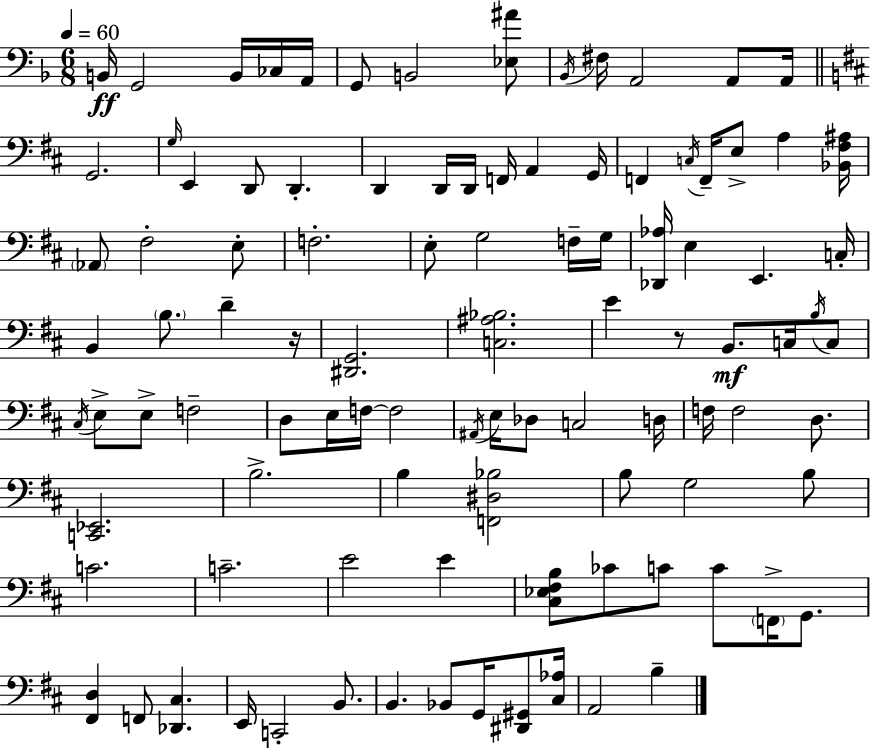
{
  \clef bass
  \numericTimeSignature
  \time 6/8
  \key f \major
  \tempo 4 = 60
  b,16\ff g,2 b,16 ces16 a,16 | g,8 b,2 <ees ais'>8 | \acciaccatura { bes,16 } fis16 a,2 a,8 a,16 | \bar "||" \break \key d \major g,2. | \grace { g16 } e,4 d,8 d,4.-. | d,4 d,16 d,16 f,16 a,4 g,16 | f,4 \acciaccatura { c16 } f,16-- e8-> a4 <bes, fis ais>16 | \break \parenthesize aes,8 fis2-. e8-. | f2.-. | e8-. g2 f16-- g16 | <des, aes>16 e4 e,4. c16-. | \break b,4 \parenthesize b8. d'4-- r16 | <dis, g,>2. | <c ais bes>2. | e'4 r8 b,8.\mf c16 \acciaccatura { b16 } c8 | \break \acciaccatura { cis16 } e8-> e8-> f2-- | d8 e16 f16~ f2 | \acciaccatura { ais,16 } e16 des8 c2 d16 | f16 f2 d8. | \break <c, ees,>2. | b2.-> | b4 <f, dis bes>2 | b8 g2 b8 | \break c'2. | c'2.-- | e'2 e'4 | <cis ees fis b>8 ces'8 c'8 c'8 \parenthesize f,16-> g,8. | \break <fis, d>4 f,8 <des, cis>4. | e,16 c,2-. b,8. | b,4. bes,8 g,16 <dis, gis,>8 <cis aes>16 | a,2 b4-- | \break \bar "|."
}